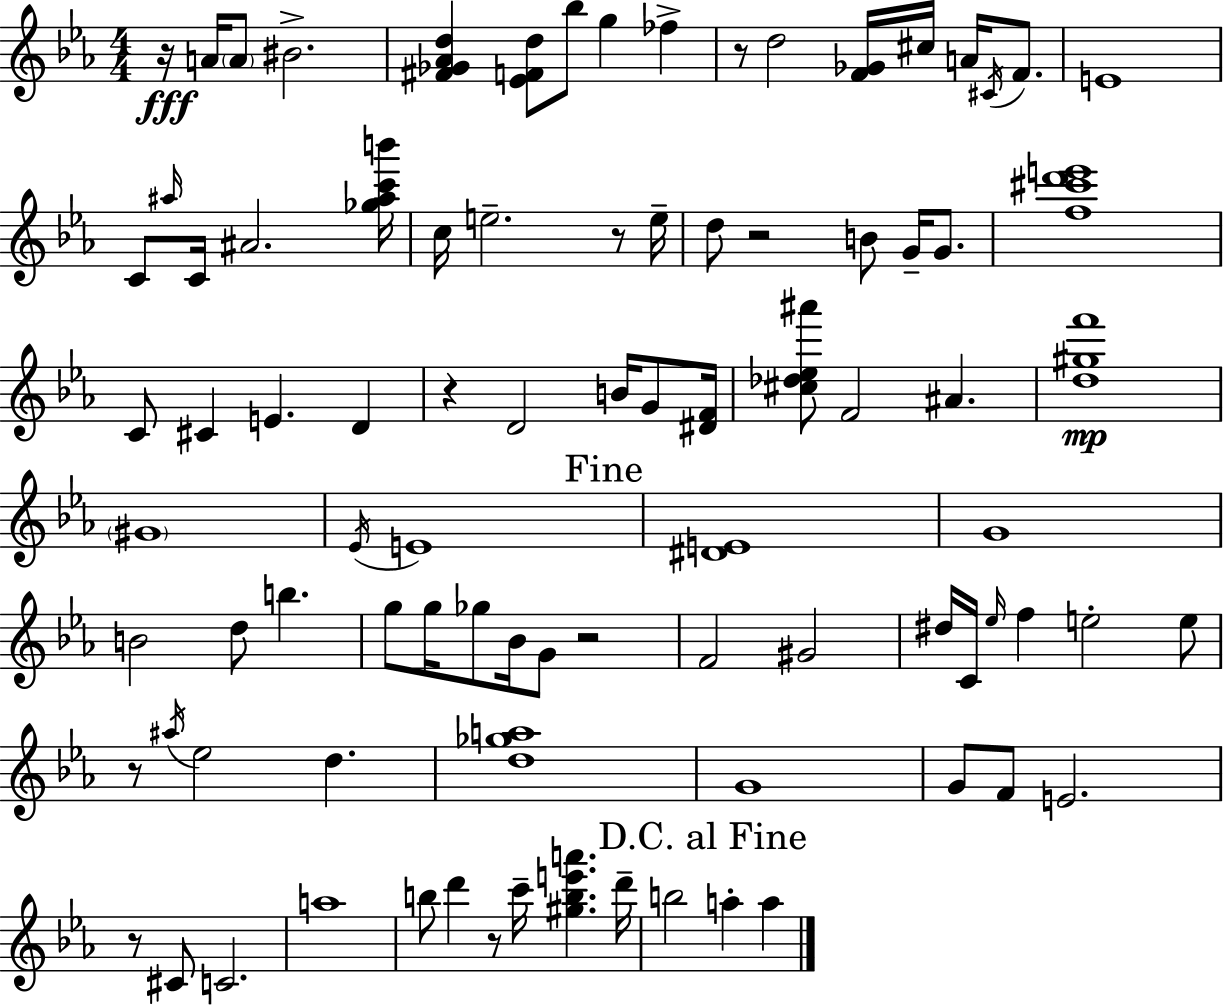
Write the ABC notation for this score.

X:1
T:
M:4/4
L:1/8
K:Eb
!fff!z/2 =A/2 =A !accent!^B6 | [^F_GAd]2 [E=Fd] b =g2 !accent!_f2 | z d4 [F_G]/2 ^c/2 =A/2 {/^C/2} F3/2 | =E8 |
C {^a/2} C/2 ^A6 [_g^ac'=b']/2 | c/2 !tenuto!=e6 z !tenuto!=e/2 | d z4 =B !tenuto!G/2 G3/2 | [f^c'd'=e']8 |
C ^C2 =E3 D2 | z2 D4 =B/2 G [^DF]/2 | [^c_de^a'] F4 ^A3 | !mp![d^gf']8 |
^G8 | {/E/2} =E8 "^Fine"| [^D=E]8 | G8 |
=B4 d =b3 | g g/2 _g B/2 =G z4 | F4 ^G4 | ^d/2 C/2 {e/2} f2 .=e4 =e |
z {/^a/2} e4 d3 | [d_g=a]8 | G8 | G F =E6 |
z ^C =C6 | =a8 | =b d'2 z !tenuto!c'/2 [^g=b=e'=a']3 !tenuto!d'/2 | =b4 .=a2 =a2 "^D.C. al Fine"|]